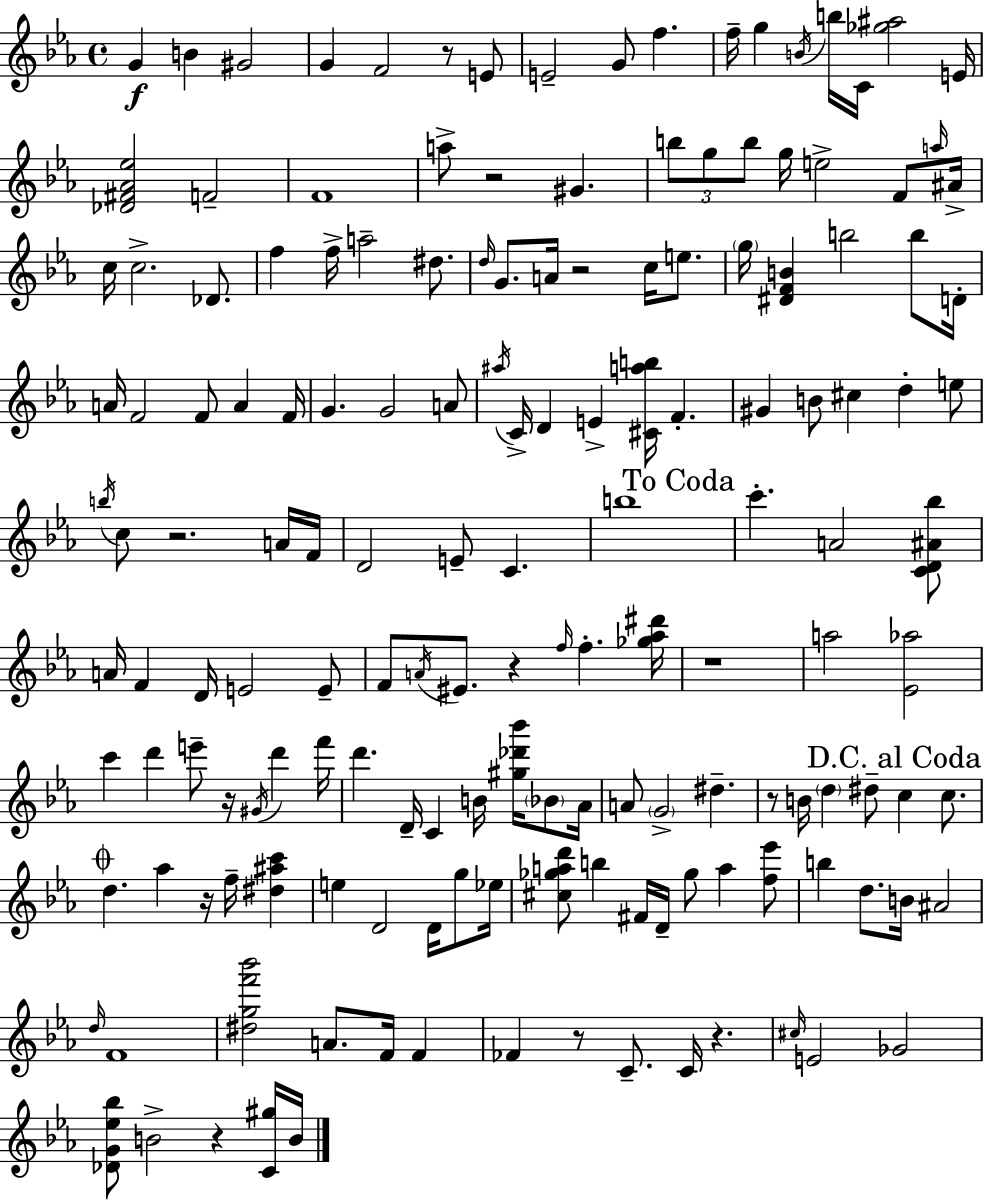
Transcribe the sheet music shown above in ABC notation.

X:1
T:
M:C
L:1/8
K:Cm
!f!G2 =B2 ^G4 | G2 F4 z =E | !tenuto!=E4 G f3 | !tenuto!f/2 g2 {/=B/2} =b/2 C/2 [_g^a]4 =E/2 |
[_D^FAe]4 !tenuto!=F4 | F8 | !accent!=a z4 ^G3 | (3=b g =b g/2 !accent!=e4 F {=a/2} !accent!^A/2 |
c/2 !accent!c6 _D3/2 | f2 !accent!f/2 !tenuto!=a4 ^d3/2 | {d/2} G3/2 =A/2 z4 c/2 =e3/2 | g/2 [^DF=B]2 =b4 =b .=D/2 |
=A/2 F4 F =A2 F/2 | G3 G4 =A | {/^a/2} !accent!C/2 D2 !accent!=E2 [^C=a=b]/2 .F3 | ^G2 =B ^c2 .d2 =e |
{/=b/2} c z6 =A/2 F/2 | D4 !tenuto!=E C3 | =b8 "^To Coda"| .c'3 =A4 [CD^Ab] |
=A/2 F2 D/2 =E4 !tenuto!=E | F {/=A/2} ^E3/2 z2 {f/2} .f3 [_g_a^d']/2 | z8 | =a4 [E_a]4 |
c'2 d'2 !tenuto!=e' z/2 {/^G/2} d'2 f'/2 | d'3 !tenuto!D/2 C2 =B/2 [^g_d'_b']/2 _B A/2 | =A !accent!G4 !tenuto!^d3 | z =B/2 d2 !tenuto!^d c2 c3/2 "^D.C. al Coda"|
!coda!d3 a2 z/2 !tenuto!f/2 [^d^ac']2 | =e2 D4 D/2 g _e/2 | [^c_g=ad'] =b2 ^F/2 !tenuto!D/2 _g =a2 [=fe'] | =b2 d3/2 =B/2 ^A4 |
{d/2} F8 | [^dgf'b']4 =A3/2 F/2 F2 | _F2 z !tenuto!C3/2 C/2 z3 | {^c/2} =E4 _G4 |
[_DGeb] !accent!=B4 z2 [C^g]/2 =B/2 |]